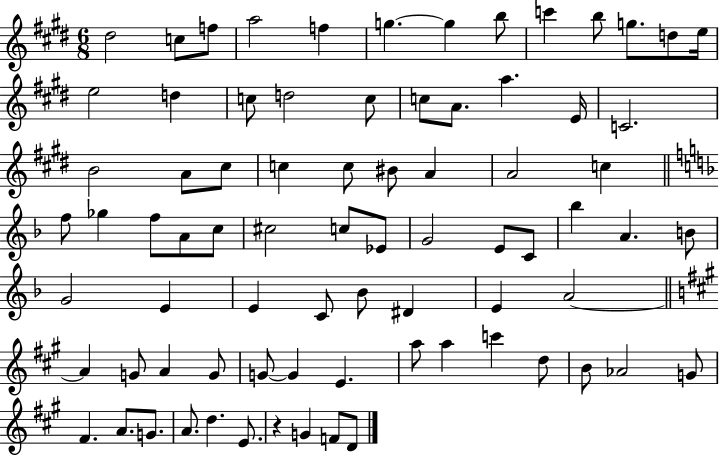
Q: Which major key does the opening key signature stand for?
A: E major